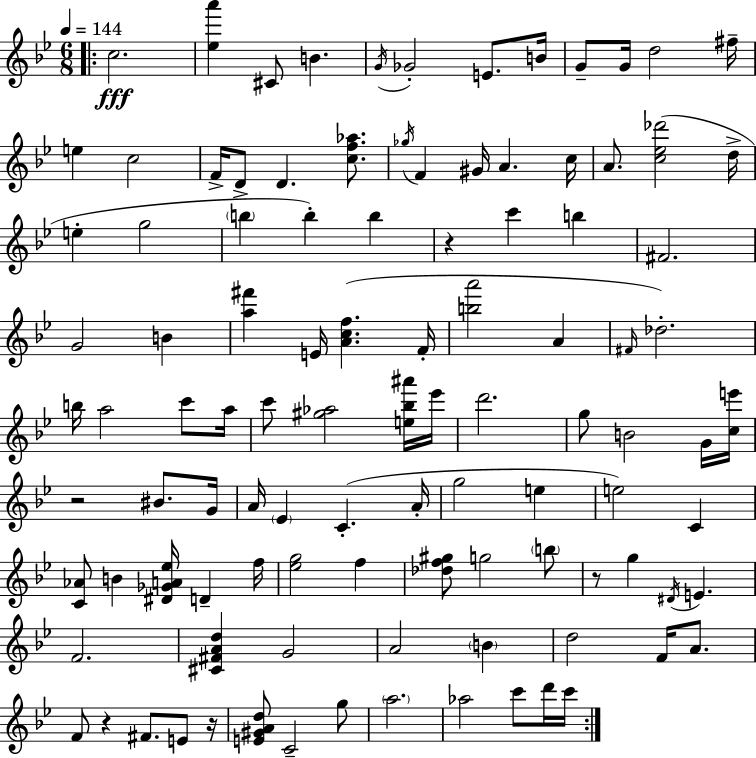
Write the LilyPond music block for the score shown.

{
  \clef treble
  \numericTimeSignature
  \time 6/8
  \key g \minor
  \tempo 4 = 144
  \repeat volta 2 { \bar ".|:" c''2.\fff | <ees'' a'''>4 cis'8 b'4. | \acciaccatura { g'16 } ges'2-. e'8. b'16 | g'8-- g'16 d''2 fis''16-- | \break e''4 c''2 | f'16-> d'8-> d'4. <c'' f'' aes''>8. | \acciaccatura { ges''16 } f'4 gis'16 a'4. c''16 | a'8. <c'' ees'' des'''>2( d''16-> | \break e''4-. g''2 | \parenthesize b''4 b''4-.) b''4 | r4 c'''4 b''4 | fis'2. | \break g'2 b'4 | <a'' fis'''>4 e'16 <a' c'' f''>4.( f'16-. | <b'' a'''>2 a'4 | \grace { fis'16 }) des''2.-. | \break b''16 a''2 c'''8 a''16 | c'''8 <gis'' aes''>2 <e'' bes'' ais'''>16 ees'''16 | d'''2. | g''8 b'2 g'16 <c'' e'''>16 | \break r2 bis'8. g'16 | a'16 \parenthesize ees'4 c'4.-.( a'16-. | g''2 e''4 | e''2) c'4 | \break <c' aes'>8 b'4 <dis' ges' a' ees''>16 d'4-- f''16 | <ees'' g''>2 f''4 | <des'' f'' gis''>8 g''2 \parenthesize b''8 | r8 g''4 \acciaccatura { dis'16 } e'4. | \break f'2. | <cis' fis' a' d''>4 g'2 | a'2 \parenthesize b'4 | d''2 f'16 a'8. | \break f'8 r4 fis'8. e'8 r16 | <e' gis' a' d''>8 c'2-- g''8 | \parenthesize a''2. | aes''2 c'''8 d'''16 c'''16 | \break }
}